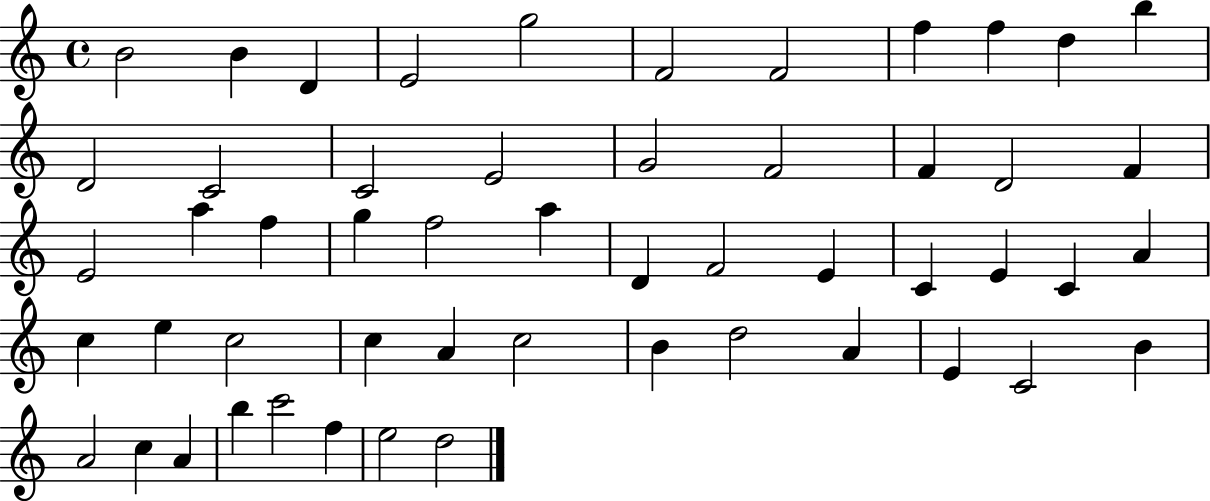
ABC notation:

X:1
T:
M:C
L:1/8
K:C
B4 B2 D2 | E4 g4 | F4 F4 | f2 f2 d2 b2 |
D4 C4 | C4 E4 | G4 F4 | F2 D4 F2 |
E4 a2 f2 | g2 f4 a2 | D2 F4 E2 | C2 E2 C2 A2 |
c2 e2 c4 | c2 A2 c4 | B2 d4 A2 | E2 C4 B2 |
A4 c2 A2 | b2 c'4 f2 | e4 d4 |]